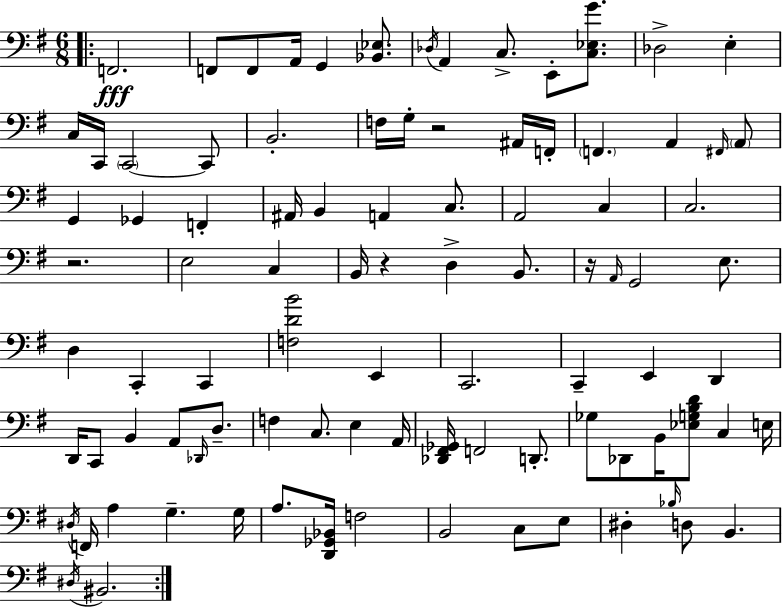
{
  \clef bass
  \numericTimeSignature
  \time 6/8
  \key g \major
  \repeat volta 2 { \bar ".|:" f,2.\fff | f,8 f,8 a,16 g,4 <bes, ees>8. | \acciaccatura { des16 } a,4 c8.-> e,8-. <c ees g'>8. | des2-> e4-. | \break c16 c,16 \parenthesize c,2~ c,8 | b,2.-. | f16 g16-. r2 ais,16 f,16-. | \parenthesize f,4. a,4 \grace { fis,16 } \parenthesize a,8 | \break g,4 ges,4 f,4-. | ais,16 b,4 a,4 c8. | a,2 c4 | c2. | \break r2. | e2 c4 | b,16 r4 d4-> b,8. | r16 \grace { a,16 } g,2 e8. | \break d4 c,4-. c,4 | <f d' b'>2 e,4 | c,2. | c,4-- e,4 d,4 | \break d,16 c,8 b,4 a,8 \grace { des,16 } d8.-- | f4 c8. e4 a,16 | <des, fis, ges,>16 f,2 d,8.-. | ges8 des,8 b,16 <ees g b d'>8 c4 e16 | \break \acciaccatura { dis16 } f,16 a4 g4.-- g16 | a8. <d, ges, bes,>16 f2 | b,2 c8 e8 | dis4-. \grace { bes16 } d8 b,4. | \break \acciaccatura { dis16 } bis,2. | }
}